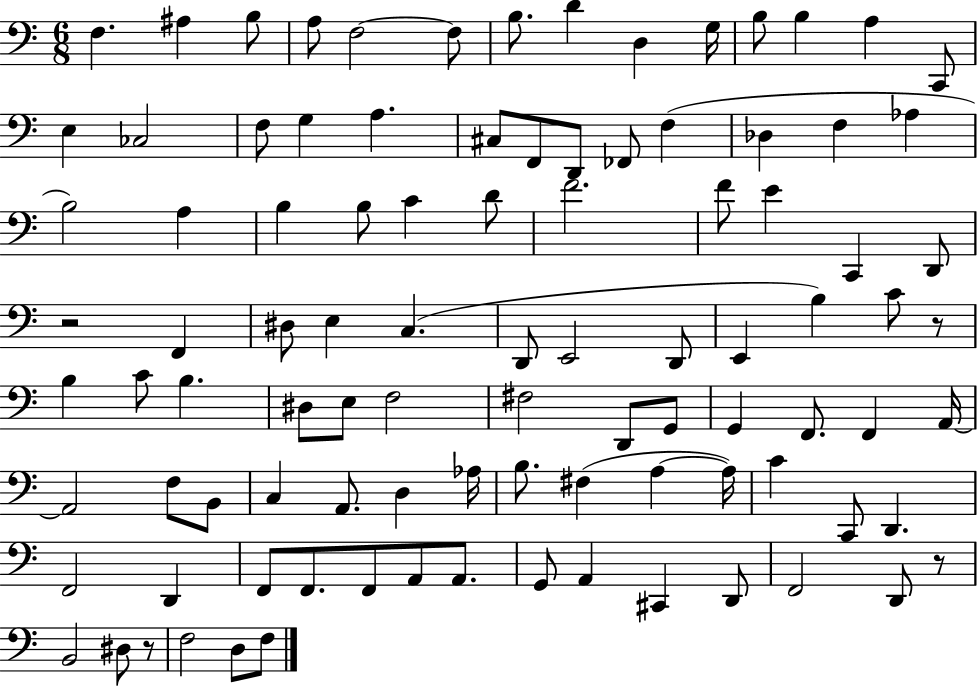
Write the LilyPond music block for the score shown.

{
  \clef bass
  \numericTimeSignature
  \time 6/8
  \key c \major
  f4. ais4 b8 | a8 f2~ f8 | b8. d'4 d4 g16 | b8 b4 a4 c,8 | \break e4 ces2 | f8 g4 a4. | cis8 f,8 d,8 fes,8 f4( | des4 f4 aes4 | \break b2) a4 | b4 b8 c'4 d'8 | f'2. | f'8 e'4 c,4 d,8 | \break r2 f,4 | dis8 e4 c4.( | d,8 e,2 d,8 | e,4 b4) c'8 r8 | \break b4 c'8 b4. | dis8 e8 f2 | fis2 d,8 g,8 | g,4 f,8. f,4 a,16~ | \break a,2 f8 b,8 | c4 a,8. d4 aes16 | b8. fis4( a4~ a16) | c'4 c,8 d,4. | \break f,2 d,4 | f,8 f,8. f,8 a,8 a,8. | g,8 a,4 cis,4 d,8 | f,2 d,8 r8 | \break b,2 dis8 r8 | f2 d8 f8 | \bar "|."
}